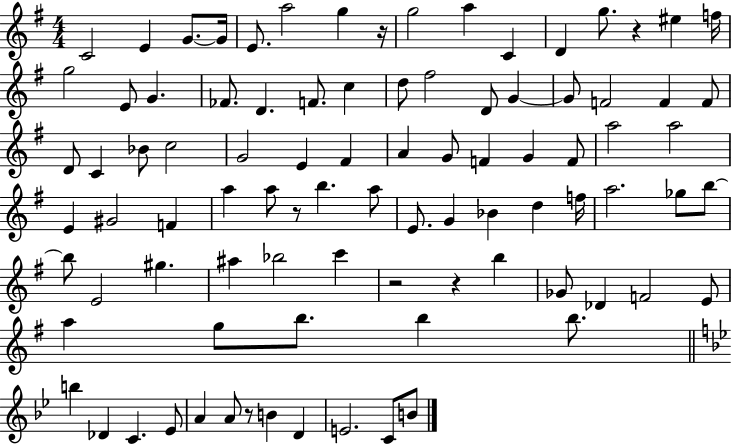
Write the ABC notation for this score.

X:1
T:
M:4/4
L:1/8
K:G
C4 E2 G3/2- G/2 | E3/2 a4 g2 z/2 | g4 a2 C2 | D2 g3/2 z2 ^e2 =f/2 |
g4 E G3 | _F3/2 D3 =F3/2 c2 | d f4 D G2- | G =F4 =F2 =F |
D C2 _B c4 | G4 E2 F2 | A2 G =F2 G2 =F | a4 a4 |
E2 ^G4 =F2 | a2 a z b3 a | E3/2 G2 _B2 d2 =f/2 | a6 _g b- |
b E4 ^g3 | ^a2 _b4 c'2 | z4 z2 b2 | _G _D2 =F4 E |
a2 g b3/2 b2 b3/2 ||
K:Gm
=b2 _D2 C3 E | A2 A z =B2 D2 | =E6 C =B |]